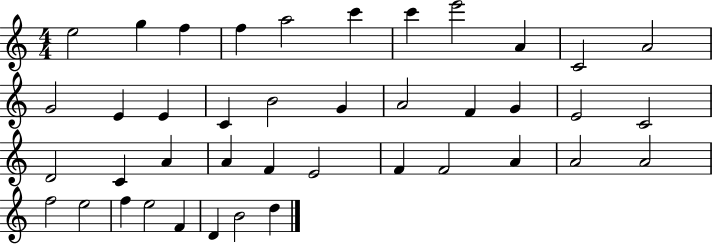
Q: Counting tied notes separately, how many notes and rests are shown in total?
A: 41